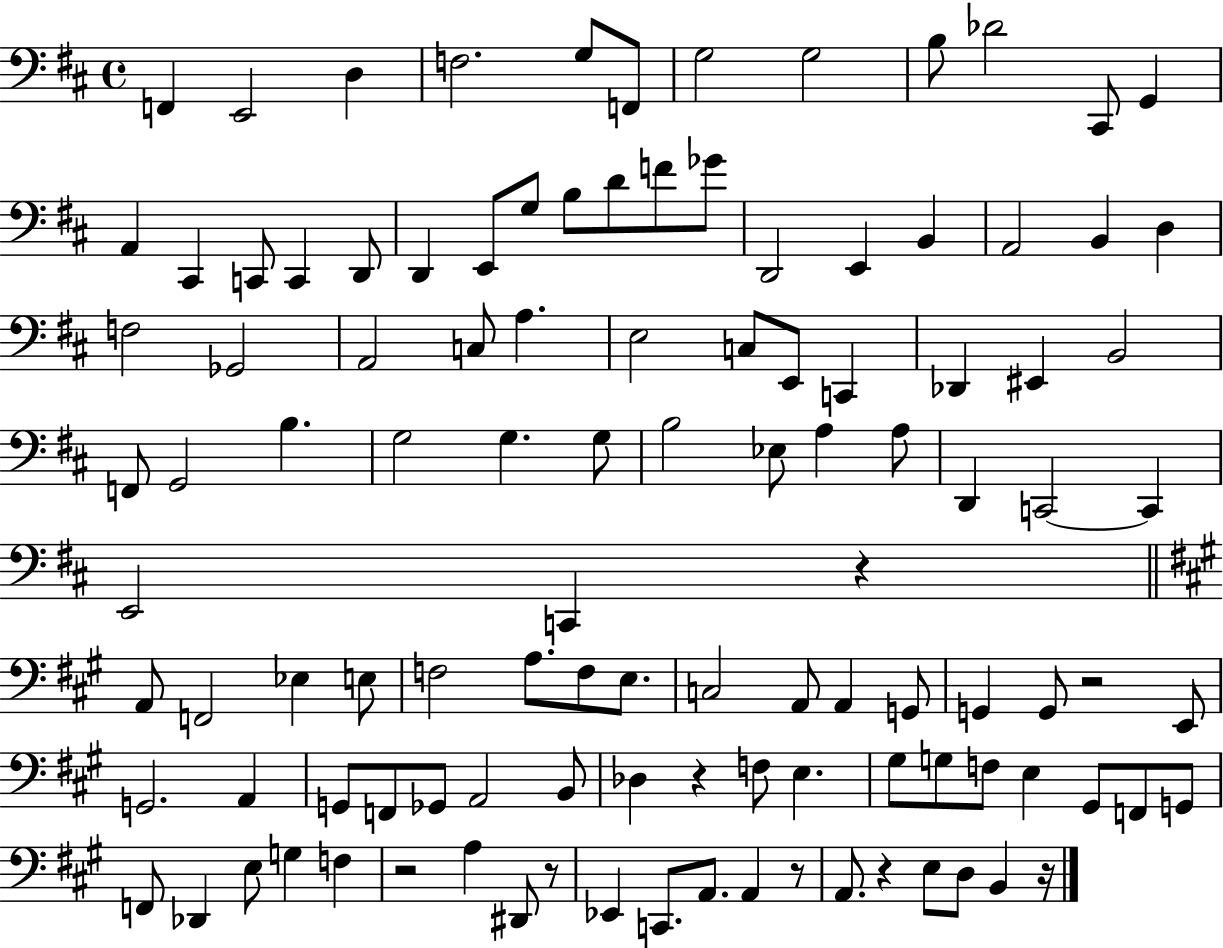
{
  \clef bass
  \time 4/4
  \defaultTimeSignature
  \key d \major
  f,4 e,2 d4 | f2. g8 f,8 | g2 g2 | b8 des'2 cis,8 g,4 | \break a,4 cis,4 c,8 c,4 d,8 | d,4 e,8 g8 b8 d'8 f'8 ges'8 | d,2 e,4 b,4 | a,2 b,4 d4 | \break f2 ges,2 | a,2 c8 a4. | e2 c8 e,8 c,4 | des,4 eis,4 b,2 | \break f,8 g,2 b4. | g2 g4. g8 | b2 ees8 a4 a8 | d,4 c,2~ c,4 | \break e,2 c,4 r4 | \bar "||" \break \key a \major a,8 f,2 ees4 e8 | f2 a8. f8 e8. | c2 a,8 a,4 g,8 | g,4 g,8 r2 e,8 | \break g,2. a,4 | g,8 f,8 ges,8 a,2 b,8 | des4 r4 f8 e4. | gis8 g8 f8 e4 gis,8 f,8 g,8 | \break f,8 des,4 e8 g4 f4 | r2 a4 dis,8 r8 | ees,4 c,8. a,8. a,4 r8 | a,8. r4 e8 d8 b,4 r16 | \break \bar "|."
}